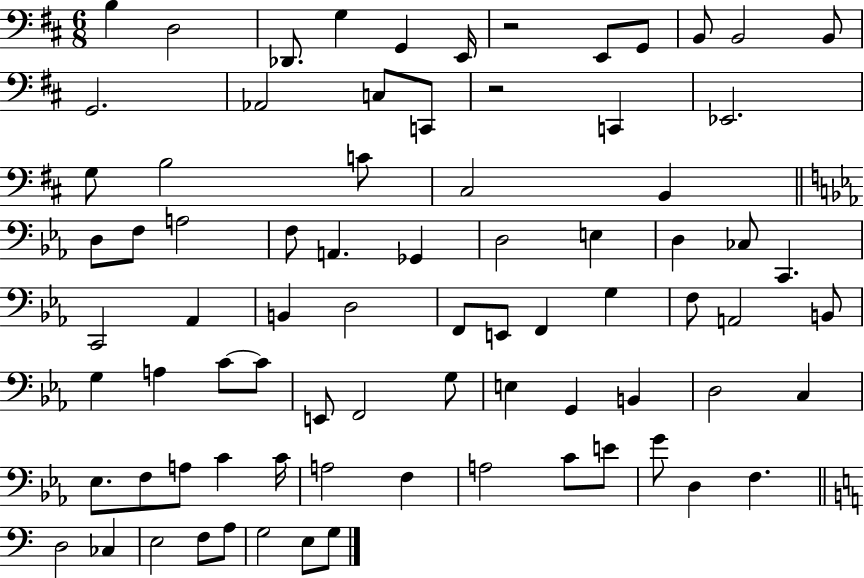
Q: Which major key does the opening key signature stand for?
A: D major